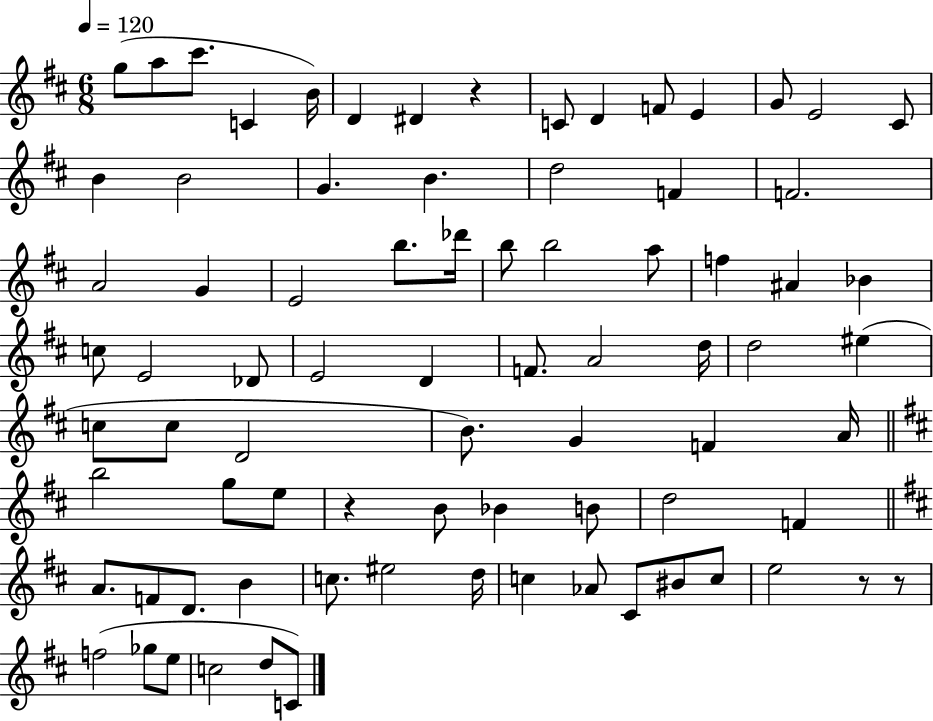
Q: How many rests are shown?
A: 4